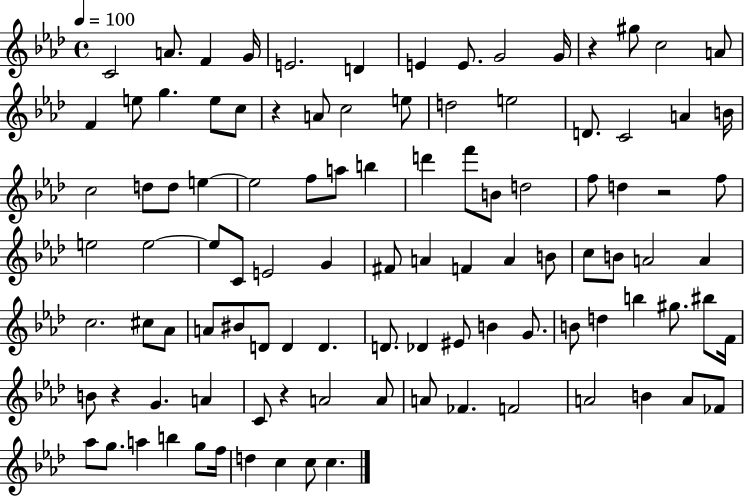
C4/h A4/e. F4/q G4/s E4/h. D4/q E4/q E4/e. G4/h G4/s R/q G#5/e C5/h A4/e F4/q E5/e G5/q. E5/e C5/e R/q A4/e C5/h E5/e D5/h E5/h D4/e. C4/h A4/q B4/s C5/h D5/e D5/e E5/q E5/h F5/e A5/e B5/q D6/q F6/e B4/e D5/h F5/e D5/q R/h F5/e E5/h E5/h E5/e C4/e E4/h G4/q F#4/e A4/q F4/q A4/q B4/e C5/e B4/e A4/h A4/q C5/h. C#5/e Ab4/e A4/e B#4/e D4/e D4/q D4/q. D4/e. Db4/q E#4/e B4/q G4/e. B4/e D5/q B5/q G#5/e. B#5/e F4/s B4/e R/q G4/q. A4/q C4/e R/q A4/h A4/e A4/e Fb4/q. F4/h A4/h B4/q A4/e Fb4/e Ab5/e G5/e. A5/q B5/q G5/e F5/s D5/q C5/q C5/e C5/q.